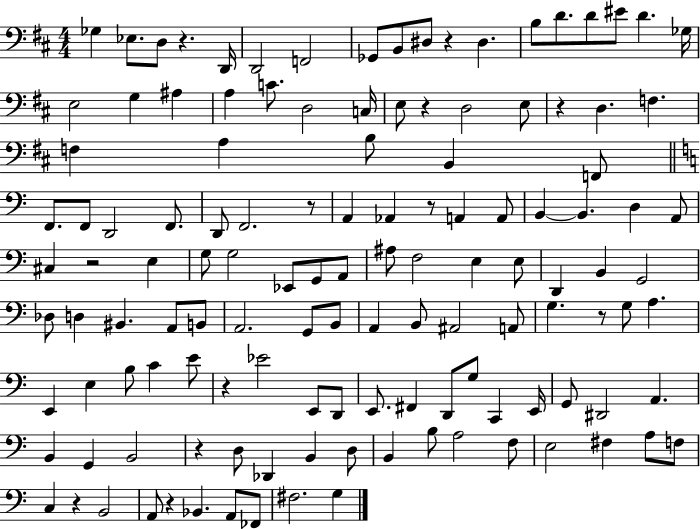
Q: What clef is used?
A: bass